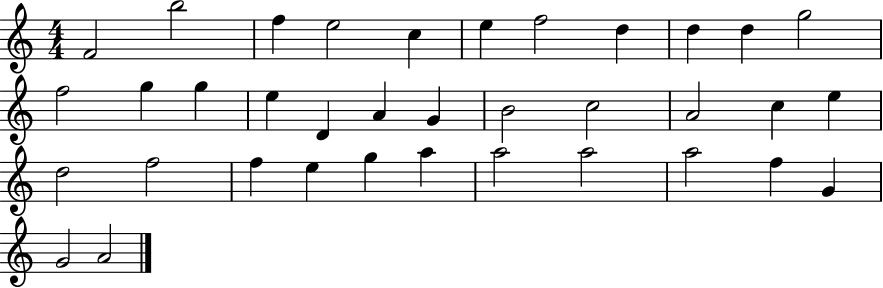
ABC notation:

X:1
T:
M:4/4
L:1/8
K:C
F4 b4 | f2 e4 c2 | e2 f4 d2 | d2 d2 g4 |
f4 g2 g2 | e2 D2 A2 G2 | B4 c4 | A4 c2 e2 |
d4 f4 | f2 e2 g2 a2 | a4 a4 | a4 f2 G2 |
G4 A4 |]